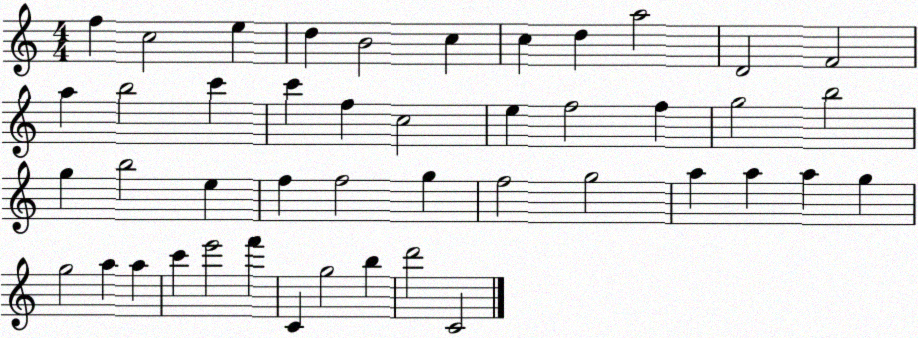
X:1
T:
M:4/4
L:1/8
K:C
f2 c4 e2 | d2 B4 c2 | c2 d2 a4 | D4 F4 |
a2 b4 c'2 | c'2 f2 c4 | e2 f4 f2 | g4 b4 |
g2 b4 e2 | f2 f4 g2 | f4 g4 | a2 a2 a2 g2 |
g4 a2 a2 | c'2 e'4 f'2 | C2 g4 b2 | d'4 C4 |]